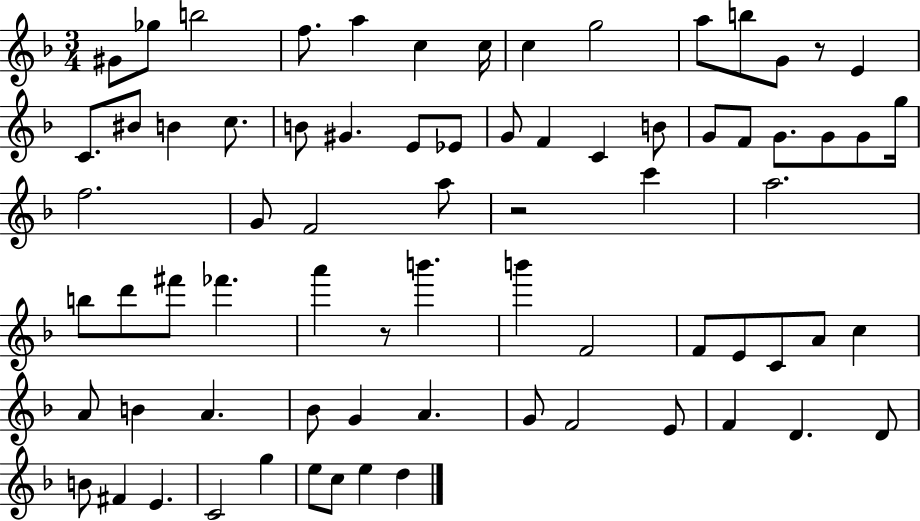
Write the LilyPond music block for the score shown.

{
  \clef treble
  \numericTimeSignature
  \time 3/4
  \key f \major
  gis'8 ges''8 b''2 | f''8. a''4 c''4 c''16 | c''4 g''2 | a''8 b''8 g'8 r8 e'4 | \break c'8. bis'8 b'4 c''8. | b'8 gis'4. e'8 ees'8 | g'8 f'4 c'4 b'8 | g'8 f'8 g'8. g'8 g'8 g''16 | \break f''2. | g'8 f'2 a''8 | r2 c'''4 | a''2. | \break b''8 d'''8 fis'''8 fes'''4. | a'''4 r8 b'''4. | b'''4 f'2 | f'8 e'8 c'8 a'8 c''4 | \break a'8 b'4 a'4. | bes'8 g'4 a'4. | g'8 f'2 e'8 | f'4 d'4. d'8 | \break b'8 fis'4 e'4. | c'2 g''4 | e''8 c''8 e''4 d''4 | \bar "|."
}